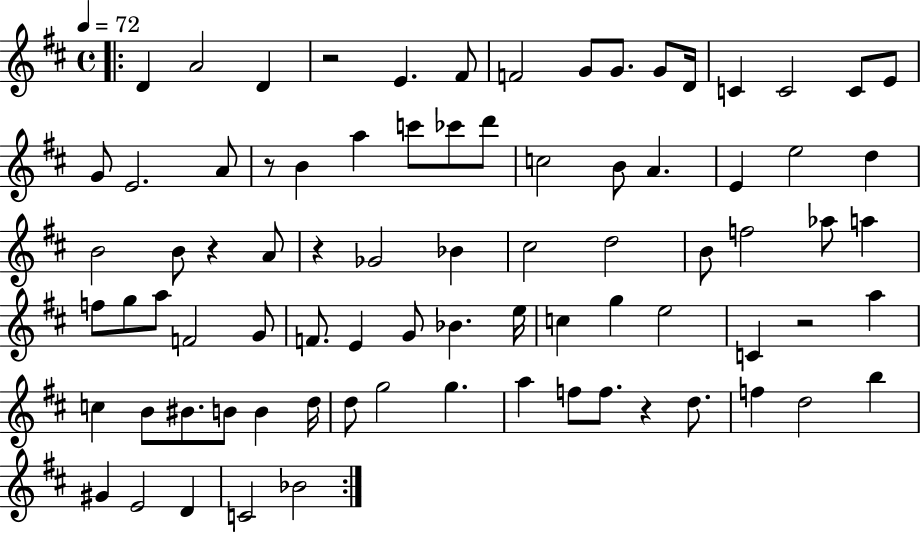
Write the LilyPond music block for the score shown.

{
  \clef treble
  \time 4/4
  \defaultTimeSignature
  \key d \major
  \tempo 4 = 72
  \repeat volta 2 { \bar ".|:" d'4 a'2 d'4 | r2 e'4. fis'8 | f'2 g'8 g'8. g'8 d'16 | c'4 c'2 c'8 e'8 | \break g'8 e'2. a'8 | r8 b'4 a''4 c'''8 ces'''8 d'''8 | c''2 b'8 a'4. | e'4 e''2 d''4 | \break b'2 b'8 r4 a'8 | r4 ges'2 bes'4 | cis''2 d''2 | b'8 f''2 aes''8 a''4 | \break f''8 g''8 a''8 f'2 g'8 | f'8. e'4 g'8 bes'4. e''16 | c''4 g''4 e''2 | c'4 r2 a''4 | \break c''4 b'8 bis'8. b'8 b'4 d''16 | d''8 g''2 g''4. | a''4 f''8 f''8. r4 d''8. | f''4 d''2 b''4 | \break gis'4 e'2 d'4 | c'2 bes'2 | }
}